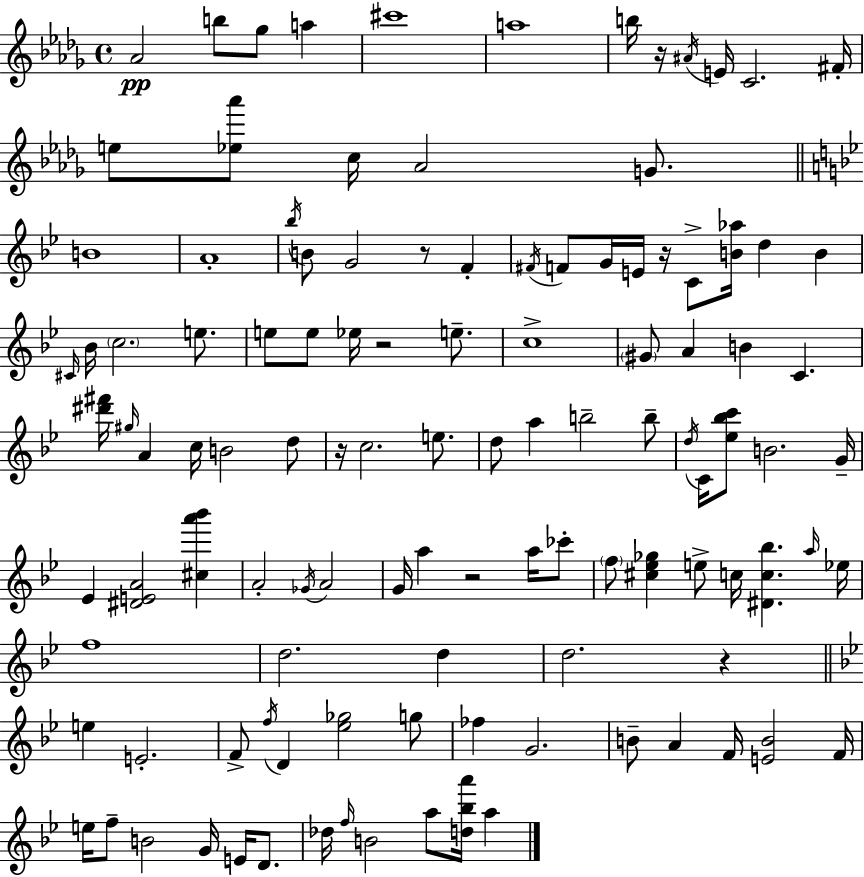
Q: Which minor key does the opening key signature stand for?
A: Bb minor